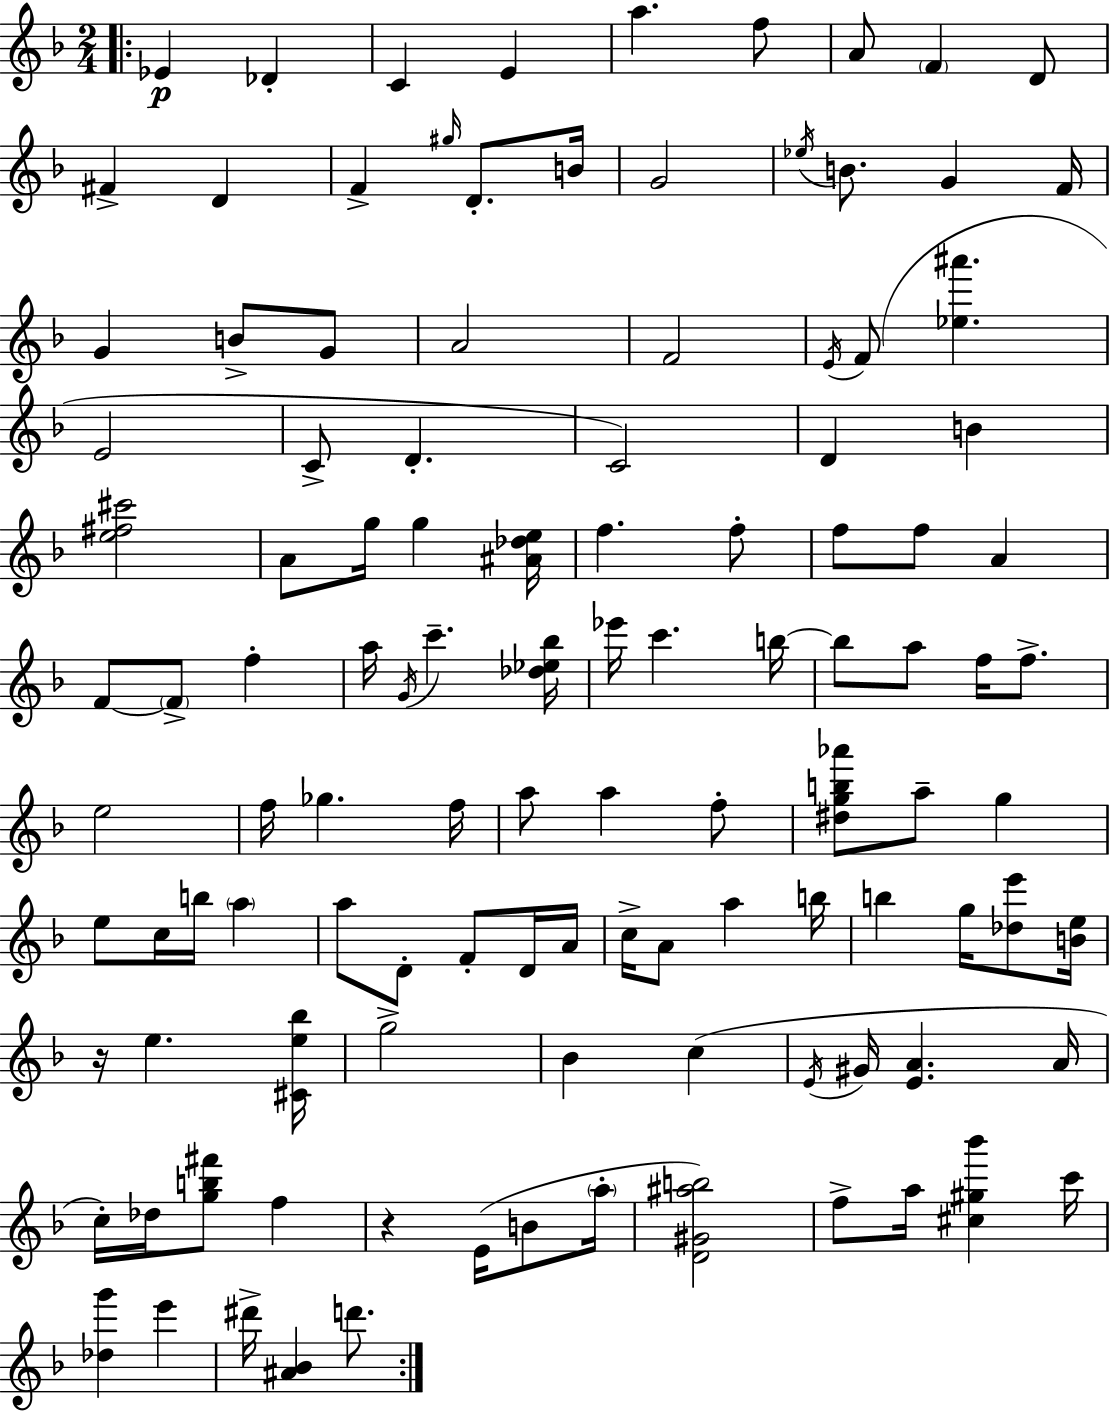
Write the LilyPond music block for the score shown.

{
  \clef treble
  \numericTimeSignature
  \time 2/4
  \key f \major
  \repeat volta 2 { \bar ".|:" ees'4\p des'4-. | c'4 e'4 | a''4. f''8 | a'8 \parenthesize f'4 d'8 | \break fis'4-> d'4 | f'4-> \grace { gis''16 } d'8.-. b'16 | g'2 | \acciaccatura { ees''16 } b'8. g'4 f'16 | \break g'4 b'8-> g'8 | a'2 | f'2 | \acciaccatura { e'16 } f'8( <ees'' ais'''>4. | \break e'2 | c'8-> d'4.-. | c'2) | d'4 b'4 | \break <e'' fis'' cis'''>2 | a'8 g''16 g''4 <ais' des'' e''>16 | f''4. f''8-. | f''8 f''8 a'4 | \break f'8~ \parenthesize f'8-> f''4-. | a''16 \acciaccatura { g'16 } c'''4.-- <des'' ees'' bes''>16 | ees'''16 c'''4. b''16~ | b''8 a''8 f''16 f''8.-> | \break e''2 | f''16 ges''4. f''16 | a''8 a''4 f''8-. | <dis'' g'' b'' aes'''>8 a''8-- g''4 | \break e''8 c''16 b''16 \parenthesize a''4 | a''8 d'8-. f'8-. d'16 a'16 | c''16-> a'8 a''4 b''16 | b''4 g''16 <des'' e'''>8 <b' e''>16 | \break r16 e''4. <cis' e'' bes''>16 | g''2-> | bes'4 c''4( | \acciaccatura { e'16 } gis'16 <e' a'>4. a'16 | \break c''16-.) des''16 <g'' b'' fis'''>8 f''4 | r4 e'16( b'8 \parenthesize a''16-. | <d' gis' ais'' b''>2) | f''8-> a''16 <cis'' gis'' bes'''>4 c'''16 | \break <des'' g'''>4 e'''4 | dis'''16-> <ais' bes'>4 d'''8. | }
}